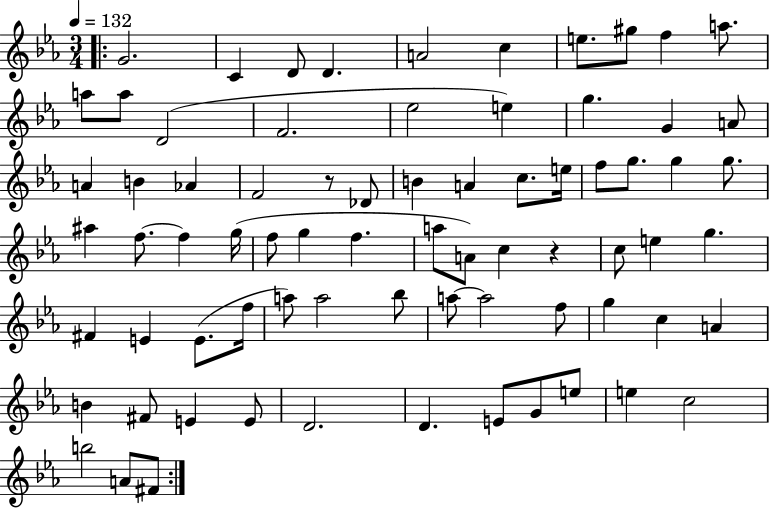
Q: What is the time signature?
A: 3/4